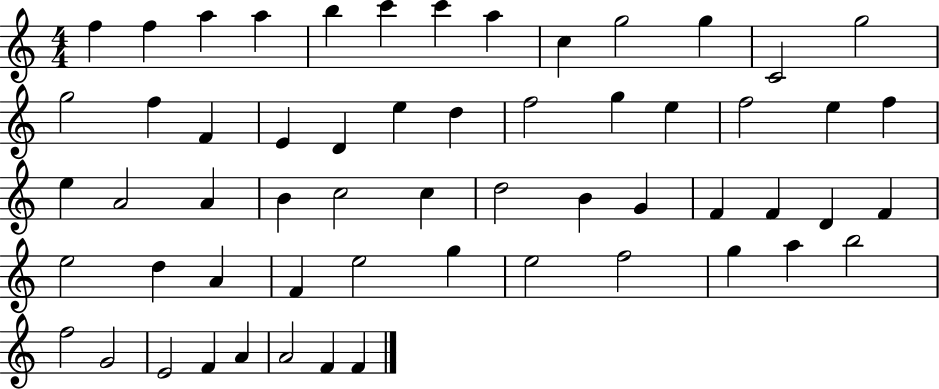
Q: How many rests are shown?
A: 0